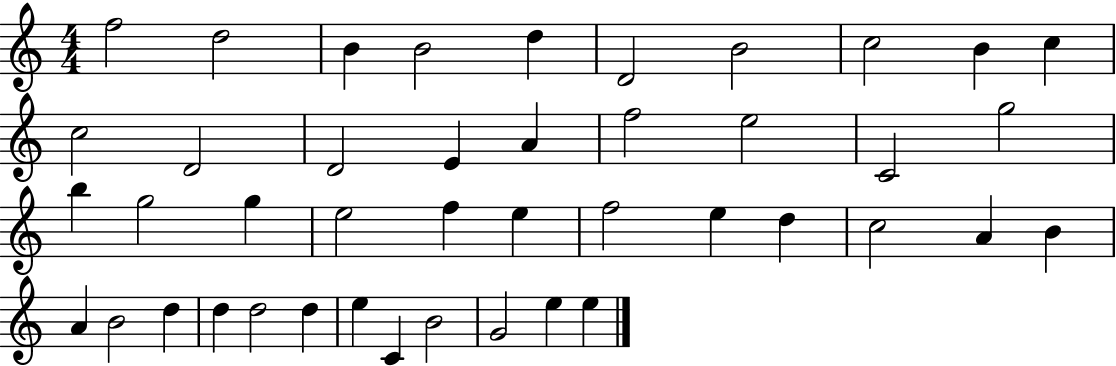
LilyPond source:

{
  \clef treble
  \numericTimeSignature
  \time 4/4
  \key c \major
  f''2 d''2 | b'4 b'2 d''4 | d'2 b'2 | c''2 b'4 c''4 | \break c''2 d'2 | d'2 e'4 a'4 | f''2 e''2 | c'2 g''2 | \break b''4 g''2 g''4 | e''2 f''4 e''4 | f''2 e''4 d''4 | c''2 a'4 b'4 | \break a'4 b'2 d''4 | d''4 d''2 d''4 | e''4 c'4 b'2 | g'2 e''4 e''4 | \break \bar "|."
}